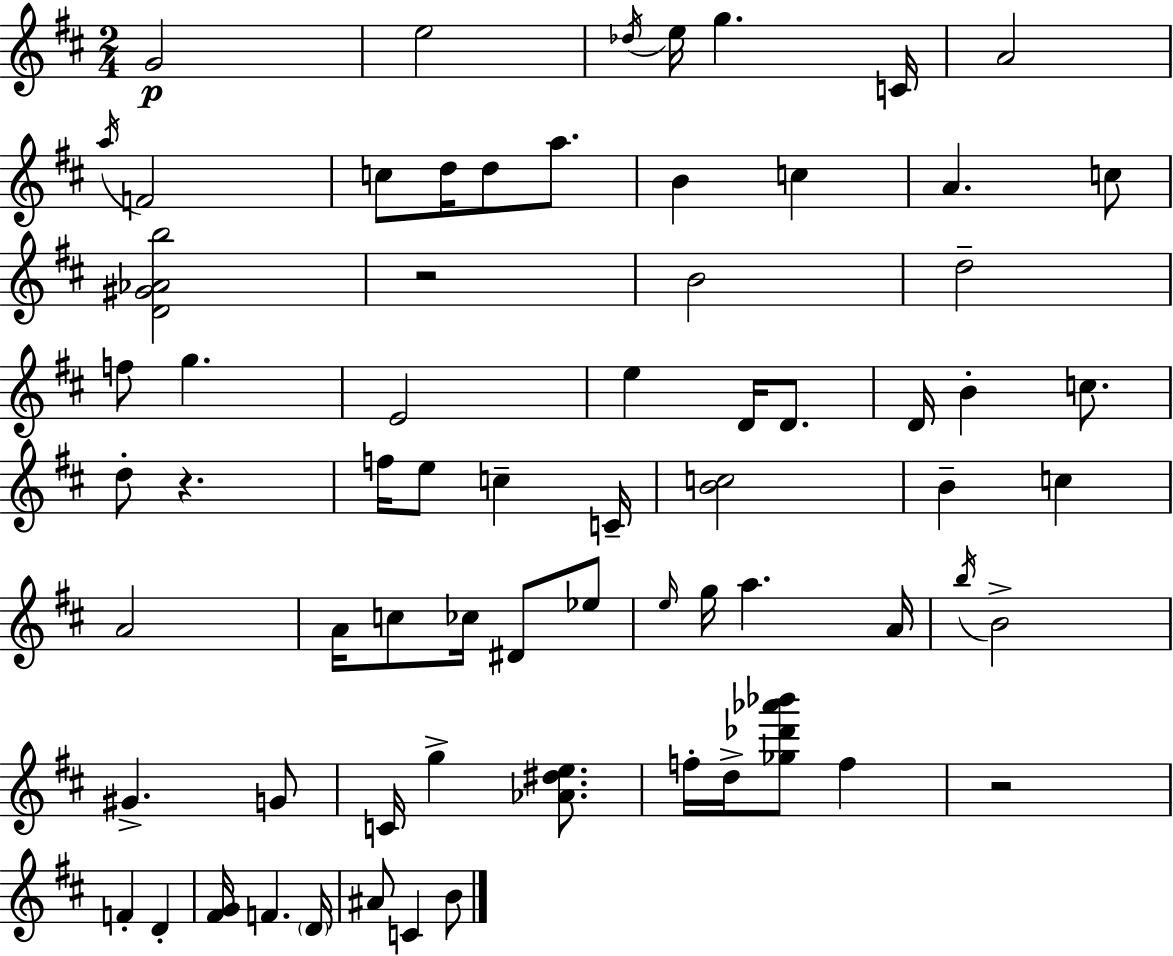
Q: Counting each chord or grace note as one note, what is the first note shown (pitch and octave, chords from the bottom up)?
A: G4